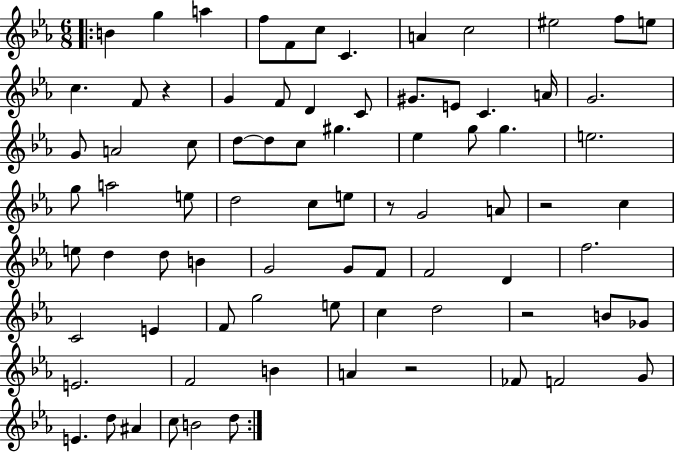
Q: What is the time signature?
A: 6/8